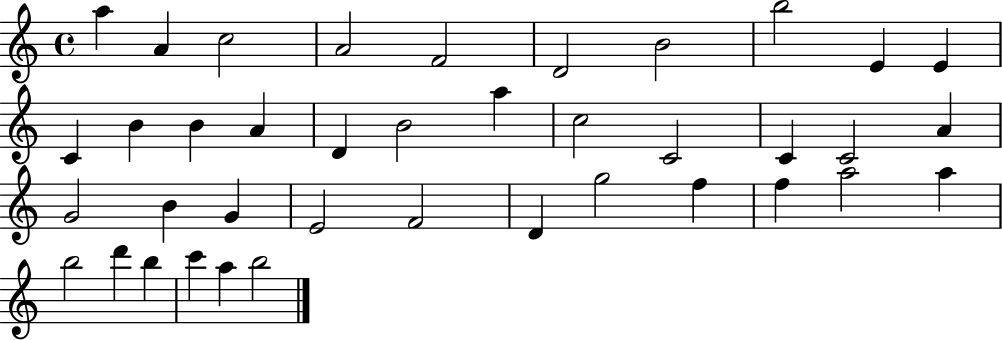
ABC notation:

X:1
T:
M:C
L:1/8
K:C
a2 A2 c4 | A4 F4 | D4 B4 | b4 E2 E2 |
C2 B2 B2 A2 | D2 B4 a2 | c4 C4 | C2 C4 A2 |
G4 B2 G2 | E4 F4 | D2 g4 f2 | f2 a4 a2 |
b4 d'2 b2 | c'2 a2 b4 |]